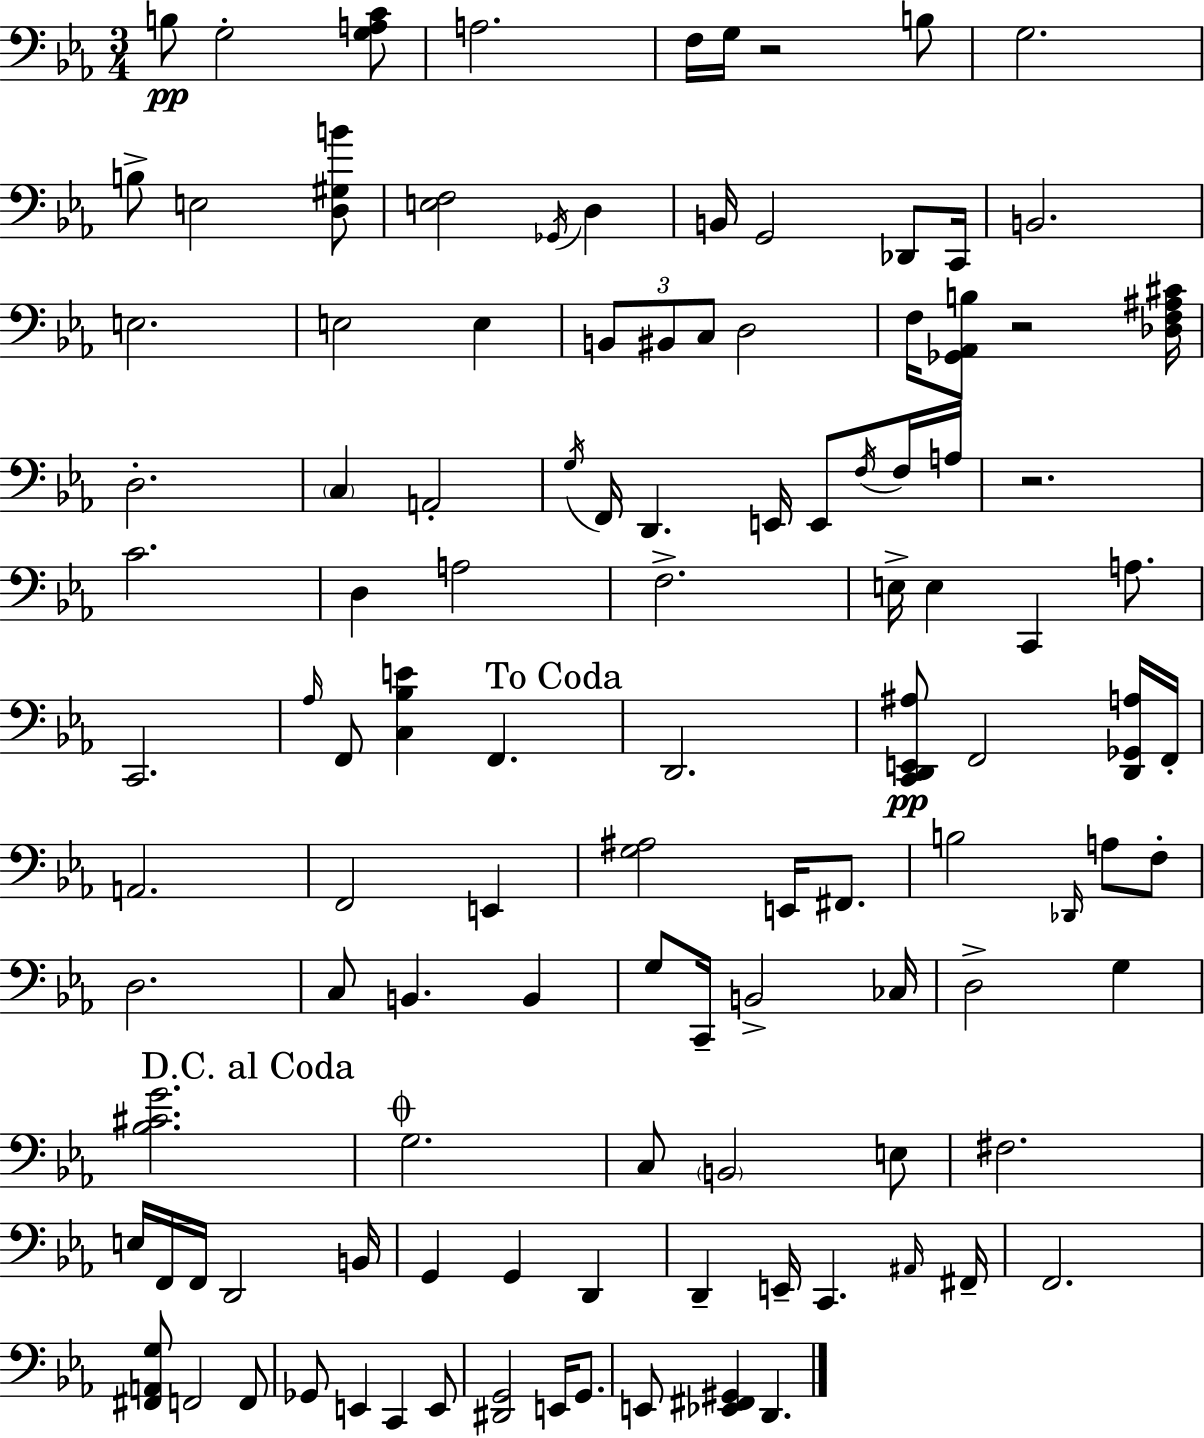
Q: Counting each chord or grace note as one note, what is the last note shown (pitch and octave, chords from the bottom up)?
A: D2